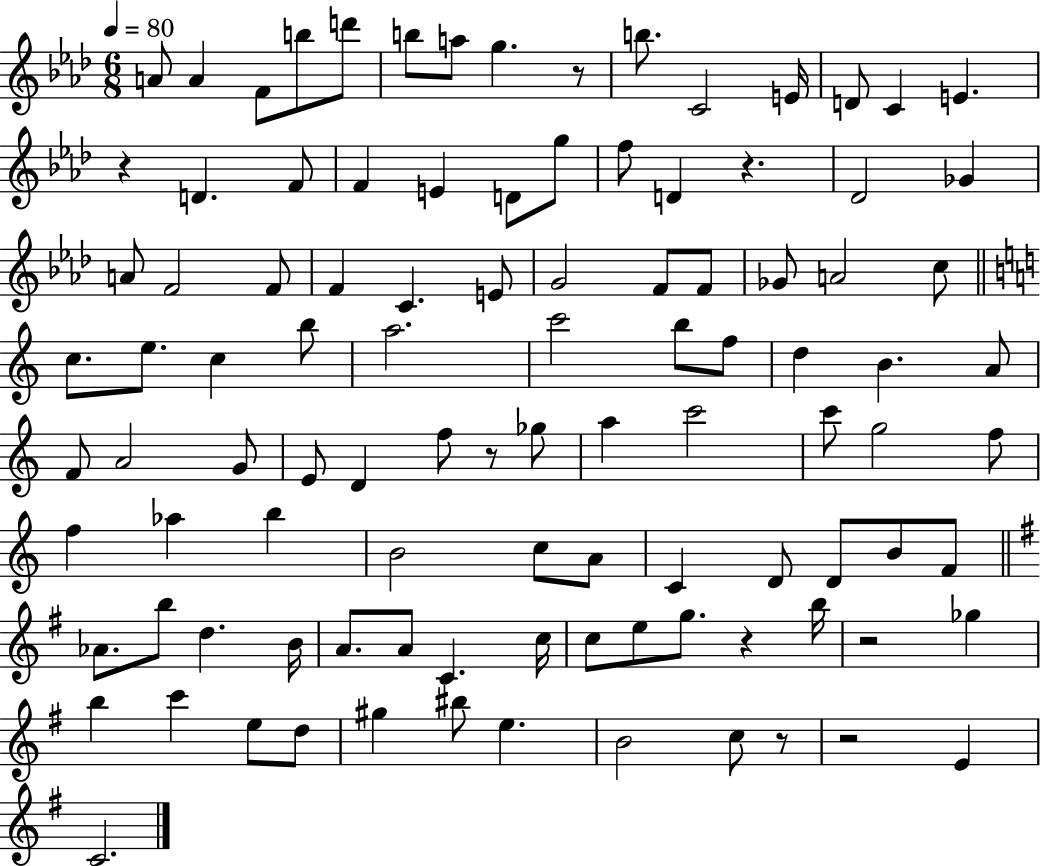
X:1
T:
M:6/8
L:1/8
Q:1/4=80
K:Ab
=A =A2 F =b =d' | =b =a g3 z | =b3/2 C4 =E/2 | =D C2 =E3 |
z2 =D3 F | F2 =E2 =D g | f =D2 z3 | D4 _G2 |
=A F4 F | F2 C3 =E | G4 F F | _G =A4 c ||
K:C
c3/2 e3/2 c2 b | a6 | c'4 b f | d2 B3 A |
F A4 G | E D2 f z _g | a2 c'4 | c' g4 f |
f2 _a2 b2 | B4 c A | C2 D D B F ||
K:G
_A3/2 b d3 B/2 | A3/2 A C3 c/2 | c e g3/2 z2 b/2 | z4 _g2 |
b2 c'2 e d | ^g2 ^b e3 | B4 c z | z4 E2 |
C6 |]